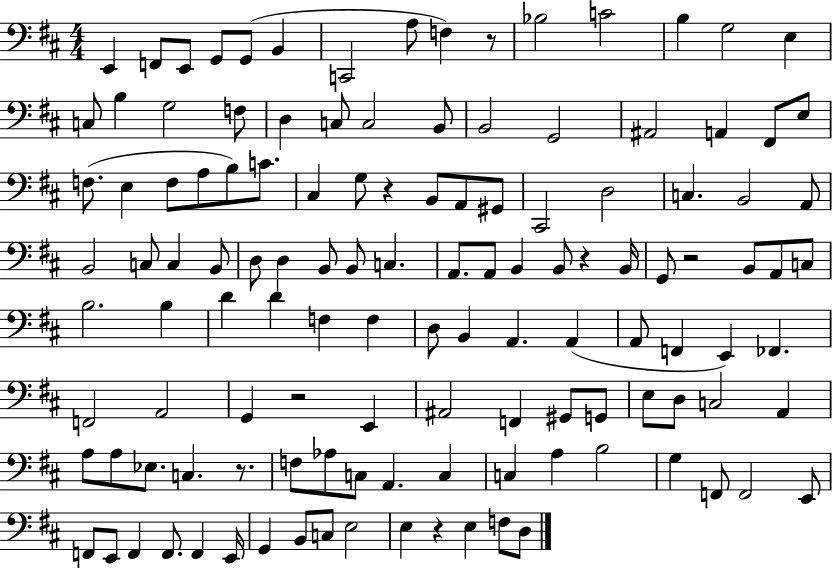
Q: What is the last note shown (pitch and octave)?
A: D3